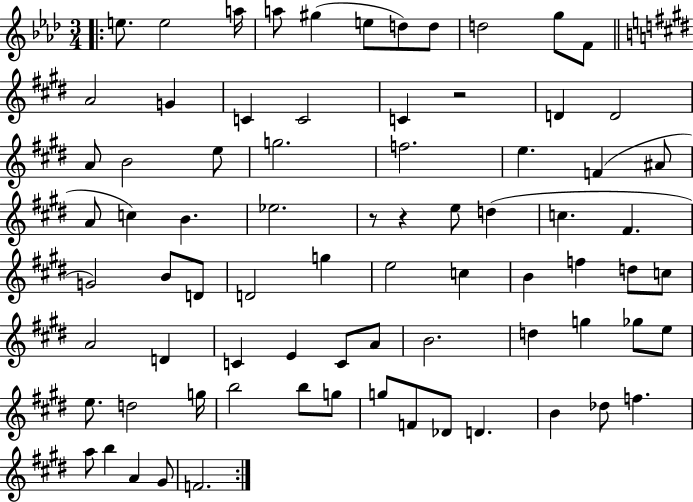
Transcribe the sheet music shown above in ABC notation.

X:1
T:
M:3/4
L:1/8
K:Ab
|: =e3/2 =e4 =a/2 | =a (^g2 =e =d) =d | =d4 g F ||
K:E
A4 =G2 | =C2 =C4 | =C2 z4 | =D2 =D4 |
A B4 e | =g6 | =f6 | e3 (=F2 ^A |
A =c2) B3 | _e6 | z z2 e (=d2 | =c3 F3 |
=G4) B =D | =D4 =g2 | e4 =c2 | B2 =f2 =d =c |
A4 =D2 | =C2 E2 =C A | B6 | =d2 =g2 _g e |
e3/2 =d4 =g/2 | b4 b =g | =g =F _D =D3 | B2 _d =f3 |
a b2 A2 G | =F6 :|